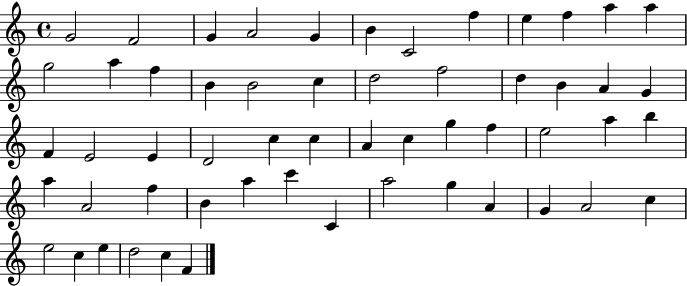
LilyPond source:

{
  \clef treble
  \time 4/4
  \defaultTimeSignature
  \key c \major
  g'2 f'2 | g'4 a'2 g'4 | b'4 c'2 f''4 | e''4 f''4 a''4 a''4 | \break g''2 a''4 f''4 | b'4 b'2 c''4 | d''2 f''2 | d''4 b'4 a'4 g'4 | \break f'4 e'2 e'4 | d'2 c''4 c''4 | a'4 c''4 g''4 f''4 | e''2 a''4 b''4 | \break a''4 a'2 f''4 | b'4 a''4 c'''4 c'4 | a''2 g''4 a'4 | g'4 a'2 c''4 | \break e''2 c''4 e''4 | d''2 c''4 f'4 | \bar "|."
}